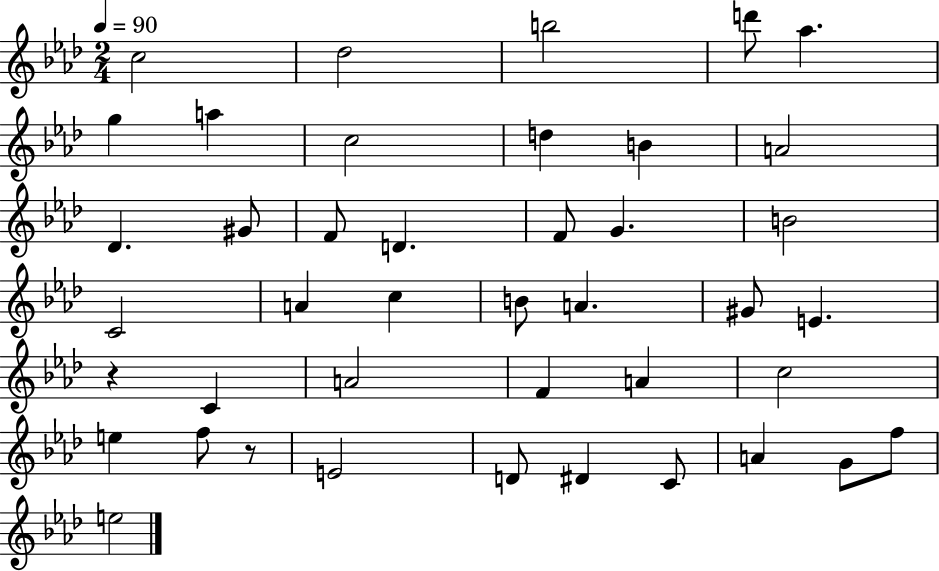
X:1
T:
M:2/4
L:1/8
Q:1/4=90
K:Ab
c4 | d4 | =b4 | =d' a3 |
g2 =a2 | c4 | =d2 =B2 | =A4 |
D3 ^G | F =D3 | F G3 | =B4 |
C4 | =A2 c2 | =B =A3 | ^G =E3 |
z2 C2 | =A4 | F2 =A2 | c4 |
=e2 f z | =E4 | =D ^D2 C | =A2 G f |
=e4 |]